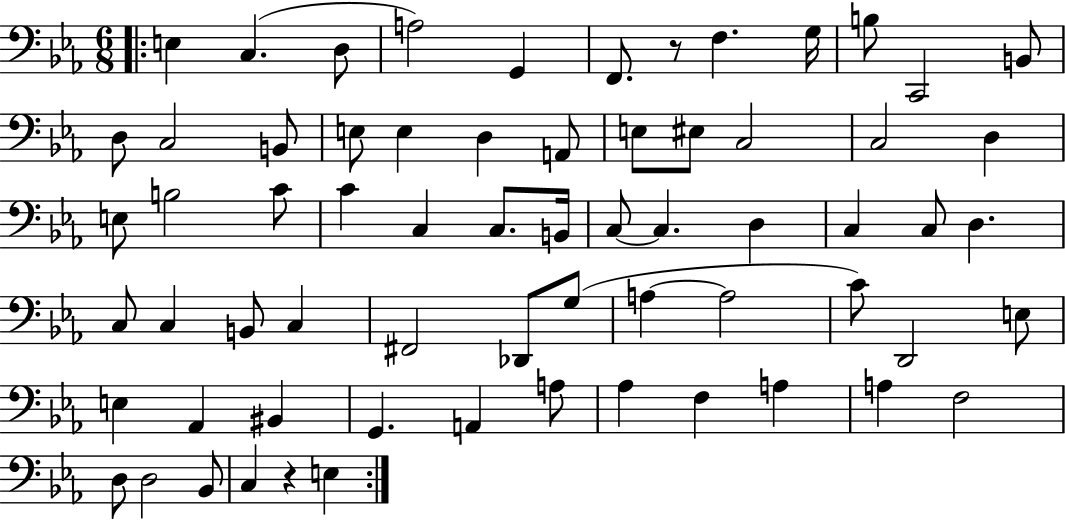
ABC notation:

X:1
T:
M:6/8
L:1/8
K:Eb clef=bass
|: =E,2 (C,3 D, | =A,4) G,,2 | F,,3/2 z F,3 G,/2 | =B, C,,4 =B,, |
D, C,4 =B,, | =E, =E,2 D,2 =A,, | =E, ^E, C,4 | C,4 D,2 |
=E, =B,4 C | C2 C,2 C,3/2 =B,,/2 | C,- C,3 D,2 | C,2 C, D,3 |
C, C,2 =B,, C,2 | ^F,,4 _D,, (G, | =A,2- =A,4 | C) D,,4 =E, |
=E,2 A,,2 ^B,,2 | G,,3 =A,,2 =A, | A,2 F,2 =A,2 | =A,2 F,4 |
D, D,4 B,, | C,2 z2 =E,2 :|